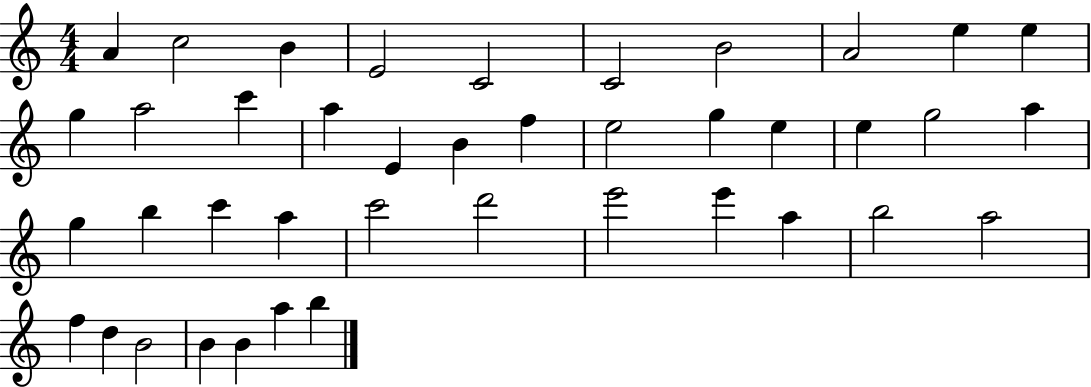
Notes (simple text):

A4/q C5/h B4/q E4/h C4/h C4/h B4/h A4/h E5/q E5/q G5/q A5/h C6/q A5/q E4/q B4/q F5/q E5/h G5/q E5/q E5/q G5/h A5/q G5/q B5/q C6/q A5/q C6/h D6/h E6/h E6/q A5/q B5/h A5/h F5/q D5/q B4/h B4/q B4/q A5/q B5/q